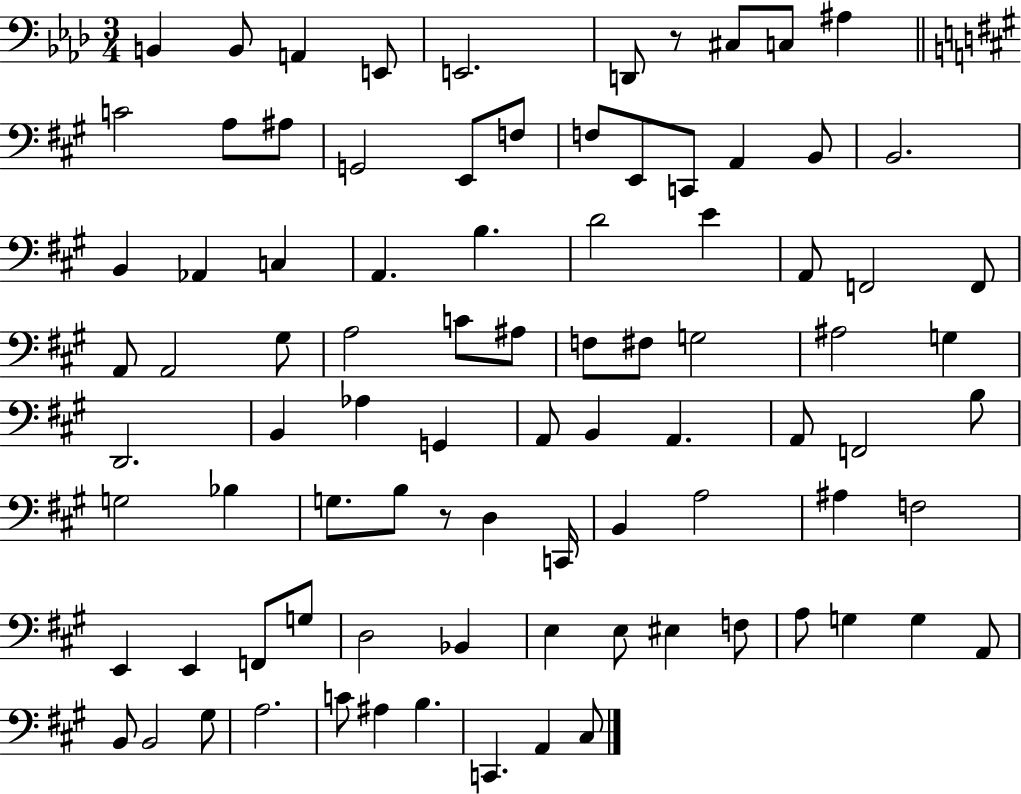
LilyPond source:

{
  \clef bass
  \numericTimeSignature
  \time 3/4
  \key aes \major
  b,4 b,8 a,4 e,8 | e,2. | d,8 r8 cis8 c8 ais4 | \bar "||" \break \key a \major c'2 a8 ais8 | g,2 e,8 f8 | f8 e,8 c,8 a,4 b,8 | b,2. | \break b,4 aes,4 c4 | a,4. b4. | d'2 e'4 | a,8 f,2 f,8 | \break a,8 a,2 gis8 | a2 c'8 ais8 | f8 fis8 g2 | ais2 g4 | \break d,2. | b,4 aes4 g,4 | a,8 b,4 a,4. | a,8 f,2 b8 | \break g2 bes4 | g8. b8 r8 d4 c,16 | b,4 a2 | ais4 f2 | \break e,4 e,4 f,8 g8 | d2 bes,4 | e4 e8 eis4 f8 | a8 g4 g4 a,8 | \break b,8 b,2 gis8 | a2. | c'8 ais4 b4. | c,4. a,4 cis8 | \break \bar "|."
}